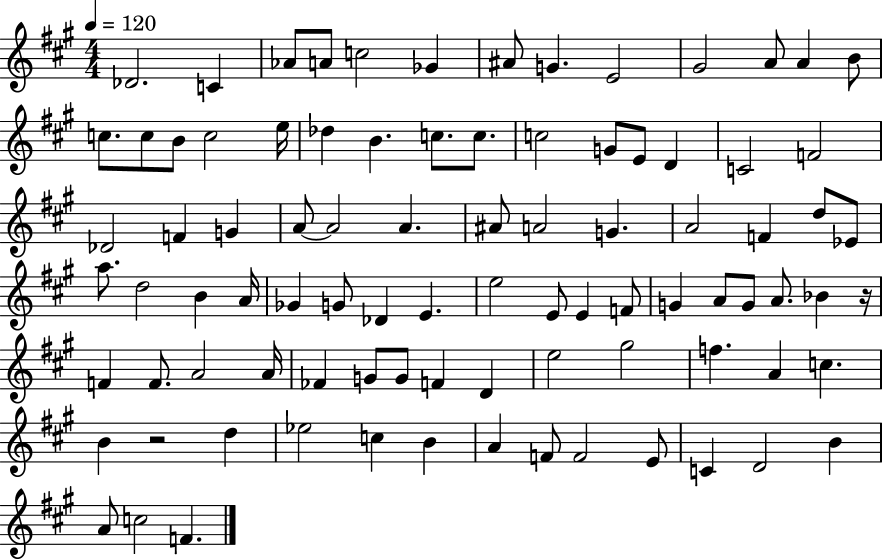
Db4/h. C4/q Ab4/e A4/e C5/h Gb4/q A#4/e G4/q. E4/h G#4/h A4/e A4/q B4/e C5/e. C5/e B4/e C5/h E5/s Db5/q B4/q. C5/e. C5/e. C5/h G4/e E4/e D4/q C4/h F4/h Db4/h F4/q G4/q A4/e A4/h A4/q. A#4/e A4/h G4/q. A4/h F4/q D5/e Eb4/e A5/e. D5/h B4/q A4/s Gb4/q G4/e Db4/q E4/q. E5/h E4/e E4/q F4/e G4/q A4/e G4/e A4/e. Bb4/q R/s F4/q F4/e. A4/h A4/s Fb4/q G4/e G4/e F4/q D4/q E5/h G#5/h F5/q. A4/q C5/q. B4/q R/h D5/q Eb5/h C5/q B4/q A4/q F4/e F4/h E4/e C4/q D4/h B4/q A4/e C5/h F4/q.